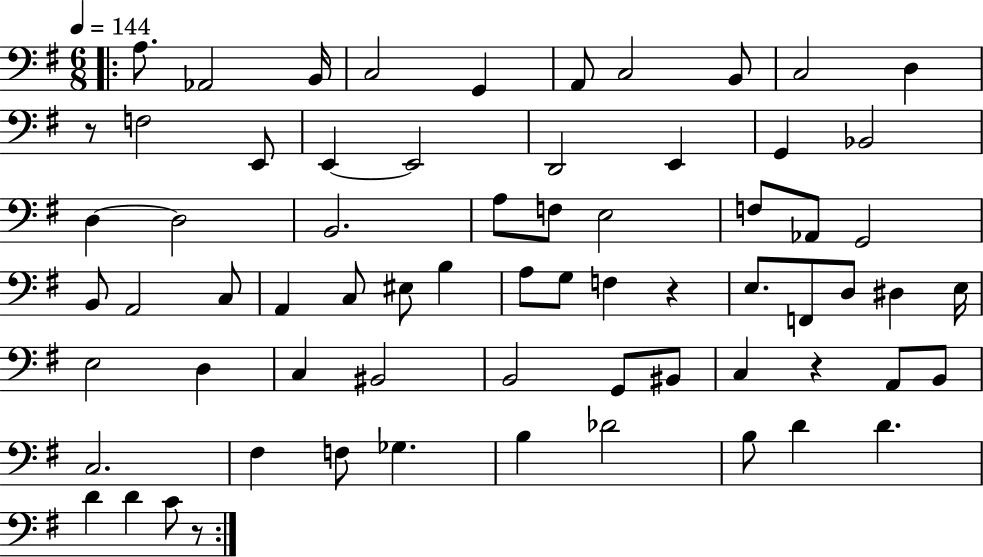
{
  \clef bass
  \numericTimeSignature
  \time 6/8
  \key g \major
  \tempo 4 = 144
  \repeat volta 2 { \bar ".|:" a8. aes,2 b,16 | c2 g,4 | a,8 c2 b,8 | c2 d4 | \break r8 f2 e,8 | e,4~ e,2 | d,2 e,4 | g,4 bes,2 | \break d4~ d2 | b,2. | a8 f8 e2 | f8 aes,8 g,2 | \break b,8 a,2 c8 | a,4 c8 eis8 b4 | a8 g8 f4 r4 | e8. f,8 d8 dis4 e16 | \break e2 d4 | c4 bis,2 | b,2 g,8 bis,8 | c4 r4 a,8 b,8 | \break c2. | fis4 f8 ges4. | b4 des'2 | b8 d'4 d'4. | \break d'4 d'4 c'8 r8 | }
}